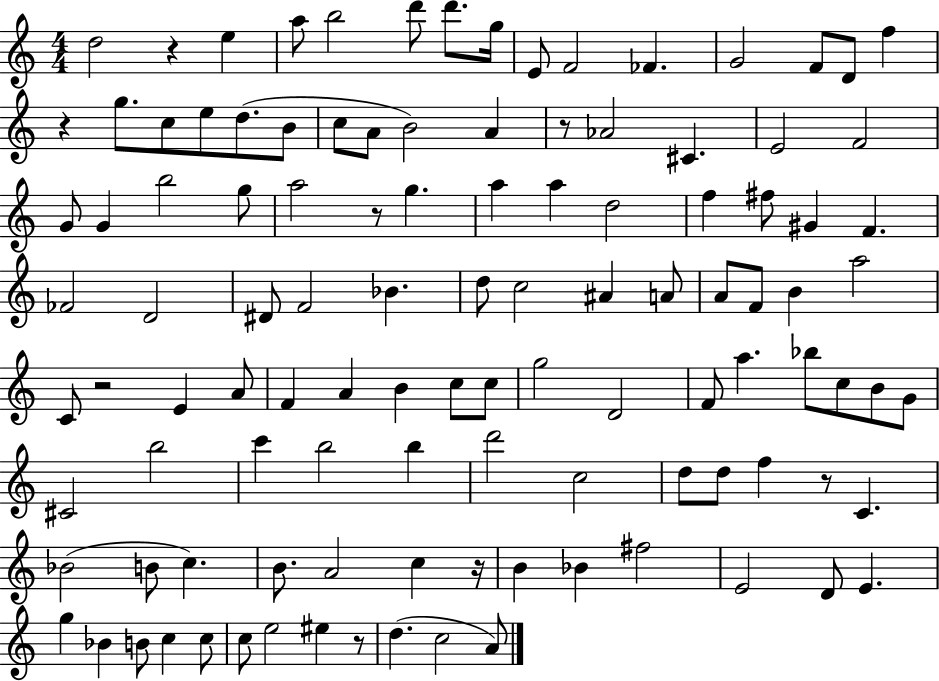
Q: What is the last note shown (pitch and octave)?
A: A4